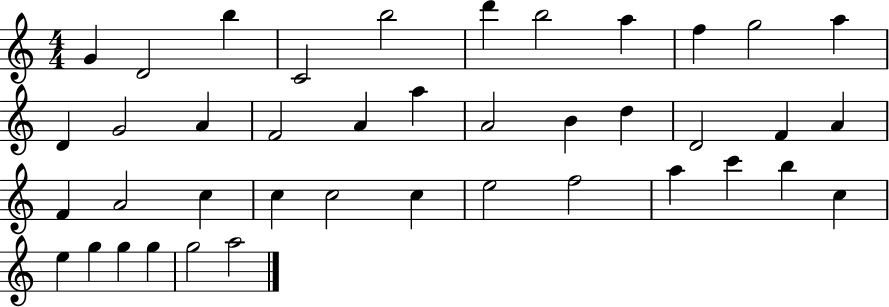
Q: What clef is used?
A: treble